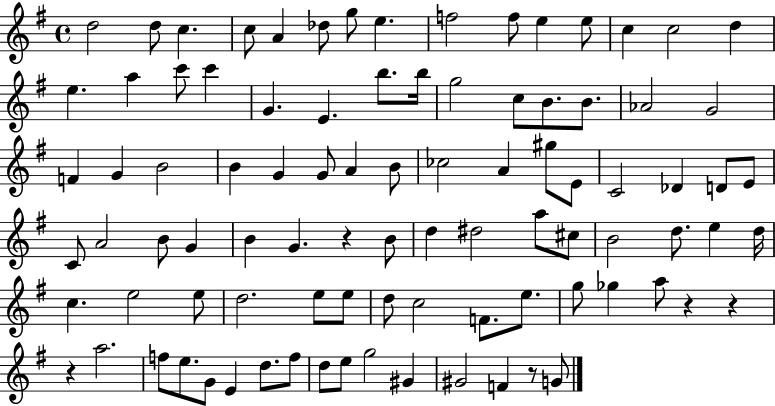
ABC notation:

X:1
T:
M:C
L:1/8
K:G
d4 d c3 | c A2 _d g e3 | =f4 =f e2 e | c2 c4 d2 |
e3 a2 c' c'2 | G3 E3 b3/2 b/2 | g4 c B3/2 B3/2 | _A4 G4 |
=F2 G2 B4 | B2 G2 G A2 B | _c4 A2 ^g E | C4 _D2 =D E |
C A4 B G2 | B2 G3 z2 B | d2 ^d4 a ^c | B4 d3/2 e2 d/2 |
c3 e4 e | d6 e e | d c4 =F3/2 e3/2 | g _g2 a z2 z2 |
z2 a6 | =f e3/2 G E2 d3/2 =f | d e g4 ^G2 | ^G4 =F2 z =G |]